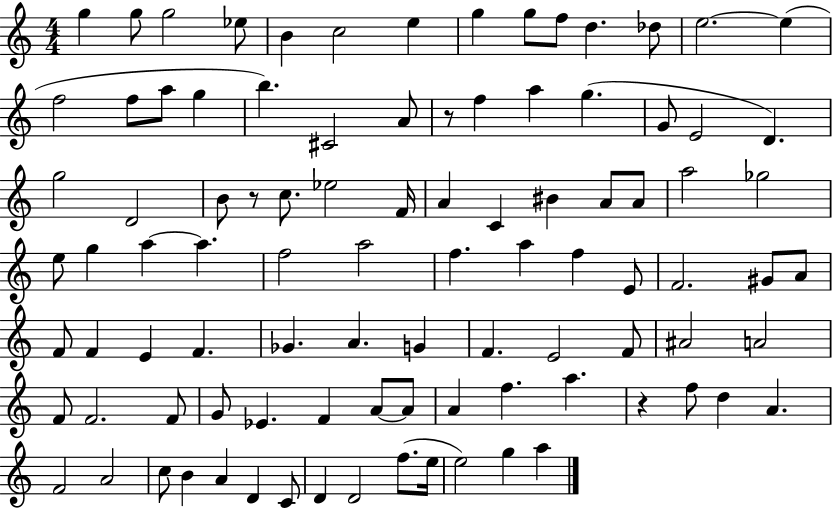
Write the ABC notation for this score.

X:1
T:
M:4/4
L:1/8
K:C
g2 g g4 _e | B2 c4 e2 | g2 g f d3 _d | e6- (e2 |
f4 f a g2 | b3) ^C4 A | z f2 a2 (g3 | G E4 D3) |
g4 D4 | B z c3/2 _e4 F/2 | A2 C2 ^B2 A A | a4 _g4 |
e g2 a2- a3 | f4 a4 | f3 a2 f2 E | F6 ^G A |
F F2 E2 F3 | _G3 A3 =G2 | F3 E4 F | ^A4 =A4 |
F F6 F | G _E3 F2 A- A | A2 f3 a3 | z2 f d2 A3 |
F4 A4 | c B2 A2 D2 C | D2 D4 (f3/2 e/2 | e4) g2 a2 |]